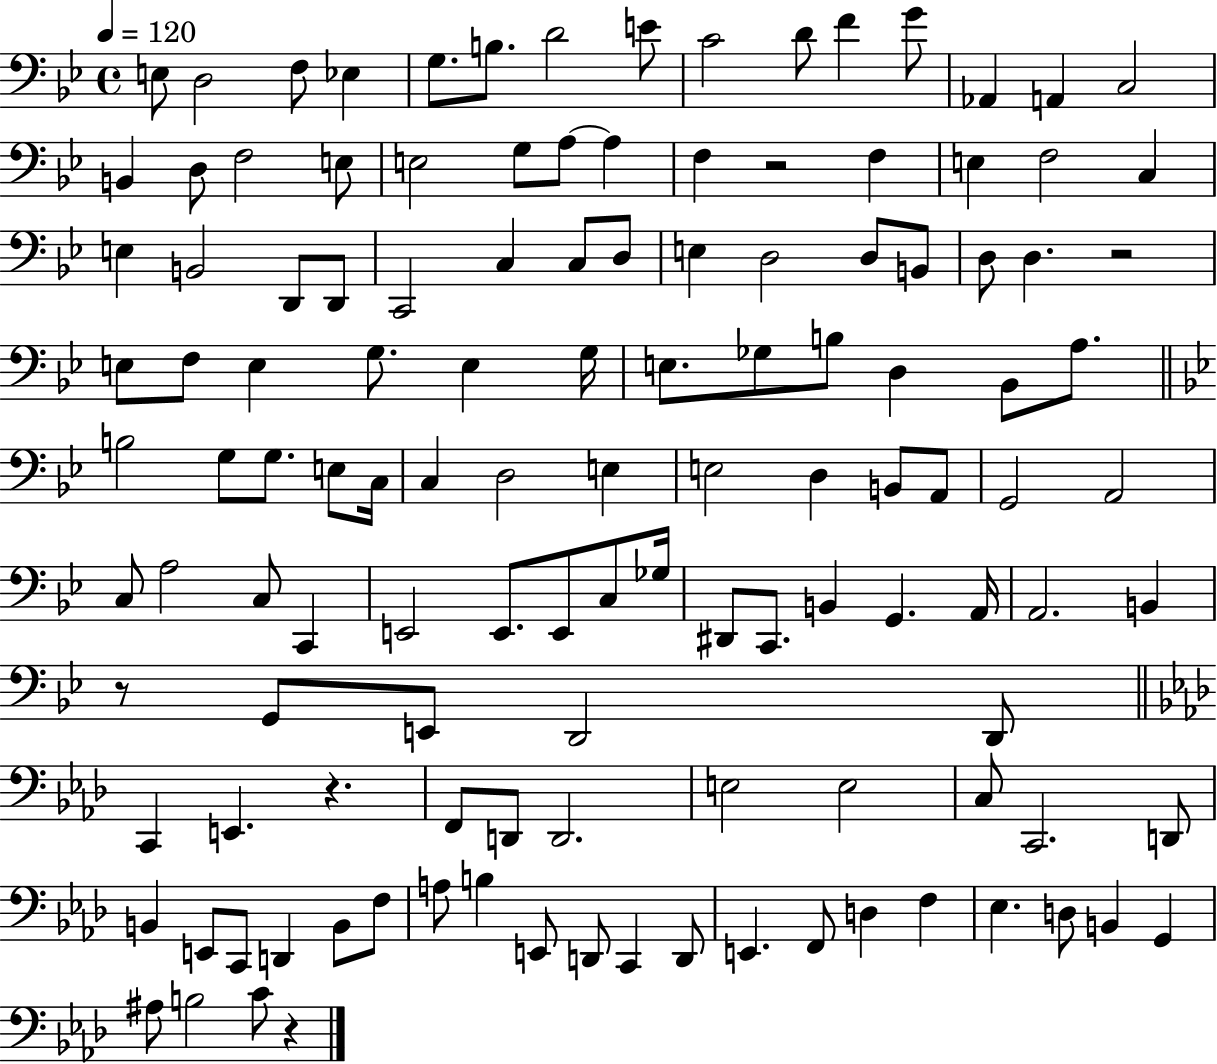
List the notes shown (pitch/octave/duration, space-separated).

E3/e D3/h F3/e Eb3/q G3/e. B3/e. D4/h E4/e C4/h D4/e F4/q G4/e Ab2/q A2/q C3/h B2/q D3/e F3/h E3/e E3/h G3/e A3/e A3/q F3/q R/h F3/q E3/q F3/h C3/q E3/q B2/h D2/e D2/e C2/h C3/q C3/e D3/e E3/q D3/h D3/e B2/e D3/e D3/q. R/h E3/e F3/e E3/q G3/e. E3/q G3/s E3/e. Gb3/e B3/e D3/q Bb2/e A3/e. B3/h G3/e G3/e. E3/e C3/s C3/q D3/h E3/q E3/h D3/q B2/e A2/e G2/h A2/h C3/e A3/h C3/e C2/q E2/h E2/e. E2/e C3/e Gb3/s D#2/e C2/e. B2/q G2/q. A2/s A2/h. B2/q R/e G2/e E2/e D2/h D2/e C2/q E2/q. R/q. F2/e D2/e D2/h. E3/h E3/h C3/e C2/h. D2/e B2/q E2/e C2/e D2/q B2/e F3/e A3/e B3/q E2/e D2/e C2/q D2/e E2/q. F2/e D3/q F3/q Eb3/q. D3/e B2/q G2/q A#3/e B3/h C4/e R/q